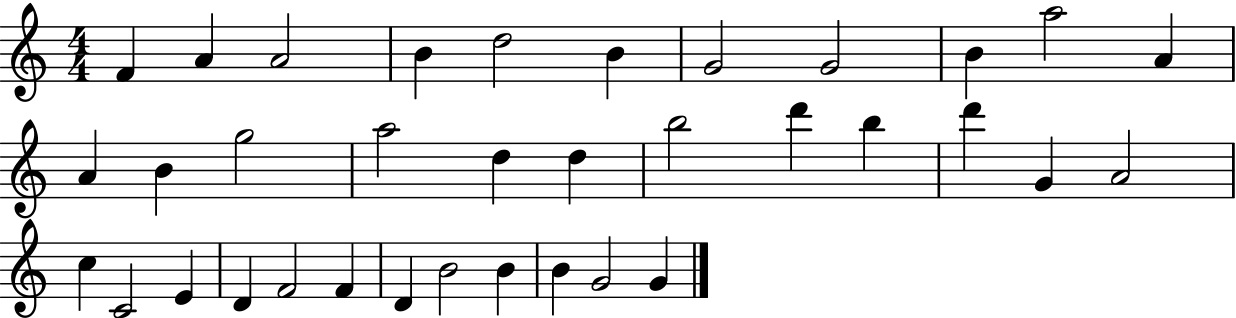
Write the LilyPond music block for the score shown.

{
  \clef treble
  \numericTimeSignature
  \time 4/4
  \key c \major
  f'4 a'4 a'2 | b'4 d''2 b'4 | g'2 g'2 | b'4 a''2 a'4 | \break a'4 b'4 g''2 | a''2 d''4 d''4 | b''2 d'''4 b''4 | d'''4 g'4 a'2 | \break c''4 c'2 e'4 | d'4 f'2 f'4 | d'4 b'2 b'4 | b'4 g'2 g'4 | \break \bar "|."
}